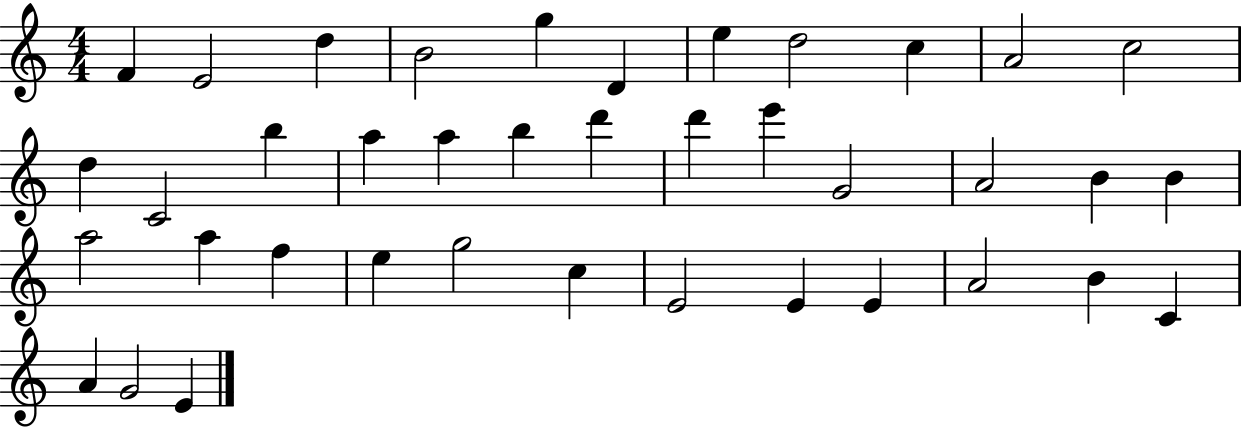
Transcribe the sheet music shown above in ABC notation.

X:1
T:
M:4/4
L:1/8
K:C
F2 E4 d2 | B4 g2 D2 | e2 d4 c2 | A4 c4 |
d2 C4 b2 | a2 a2 b2 d'2 | d'2 e'2 G4 | A4 B2 B2 |
a4 a2 f2 | e2 g4 c2 | E4 E2 E2 | A4 B2 C2 |
A2 G4 E2 |]